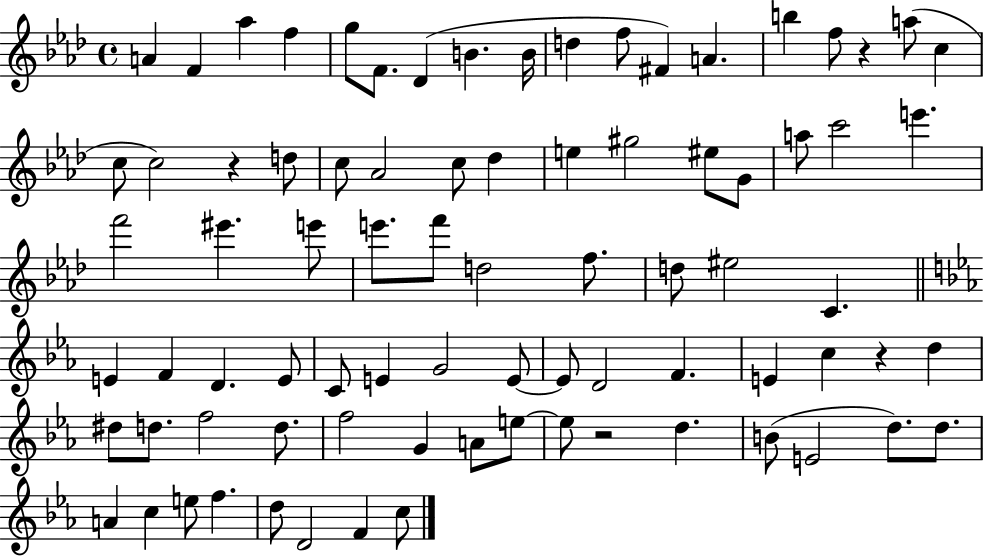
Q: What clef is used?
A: treble